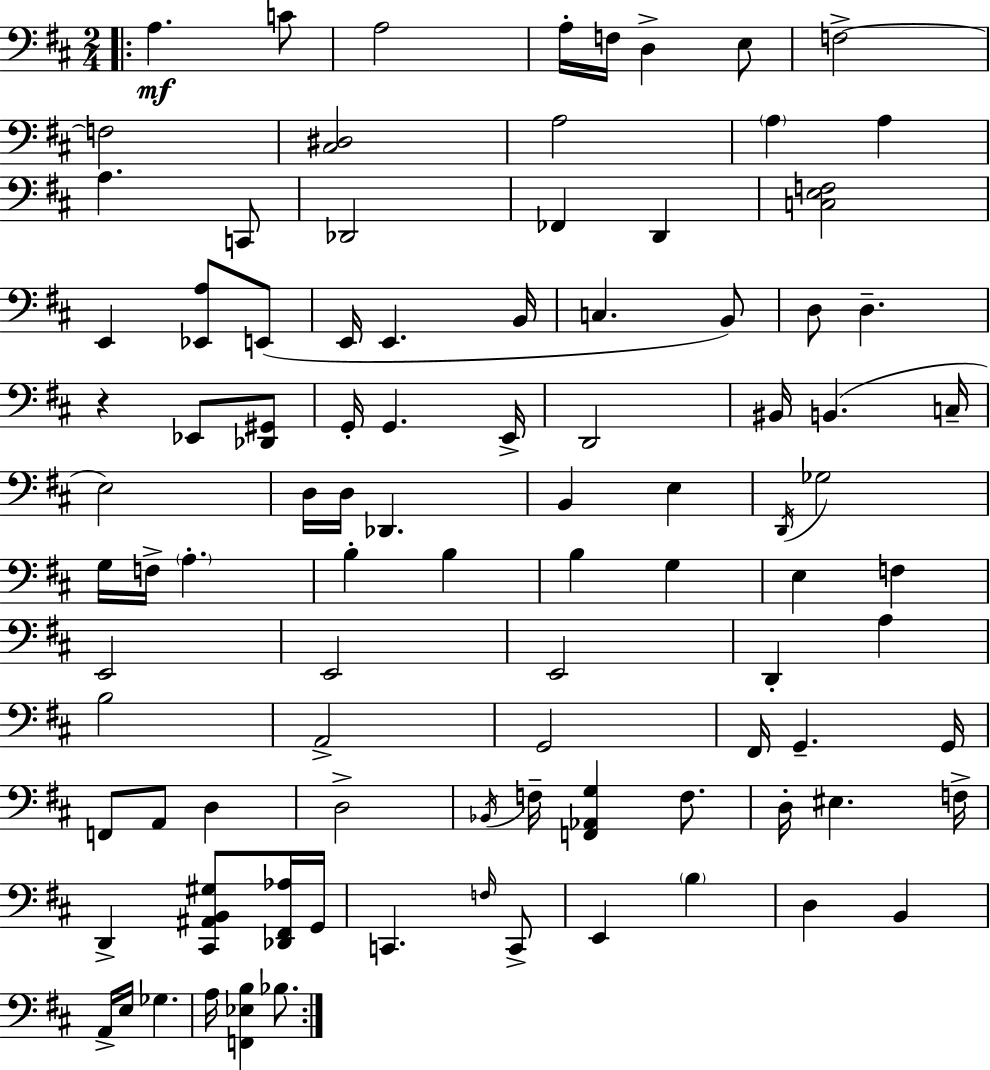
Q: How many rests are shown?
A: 1